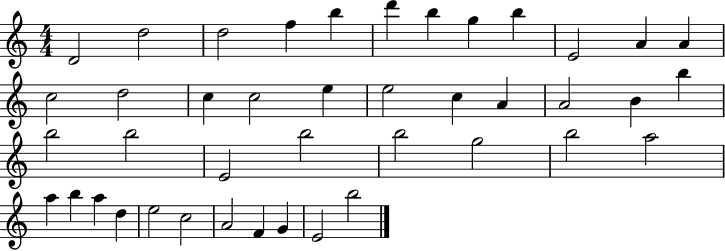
{
  \clef treble
  \numericTimeSignature
  \time 4/4
  \key c \major
  d'2 d''2 | d''2 f''4 b''4 | d'''4 b''4 g''4 b''4 | e'2 a'4 a'4 | \break c''2 d''2 | c''4 c''2 e''4 | e''2 c''4 a'4 | a'2 b'4 b''4 | \break b''2 b''2 | e'2 b''2 | b''2 g''2 | b''2 a''2 | \break a''4 b''4 a''4 d''4 | e''2 c''2 | a'2 f'4 g'4 | e'2 b''2 | \break \bar "|."
}